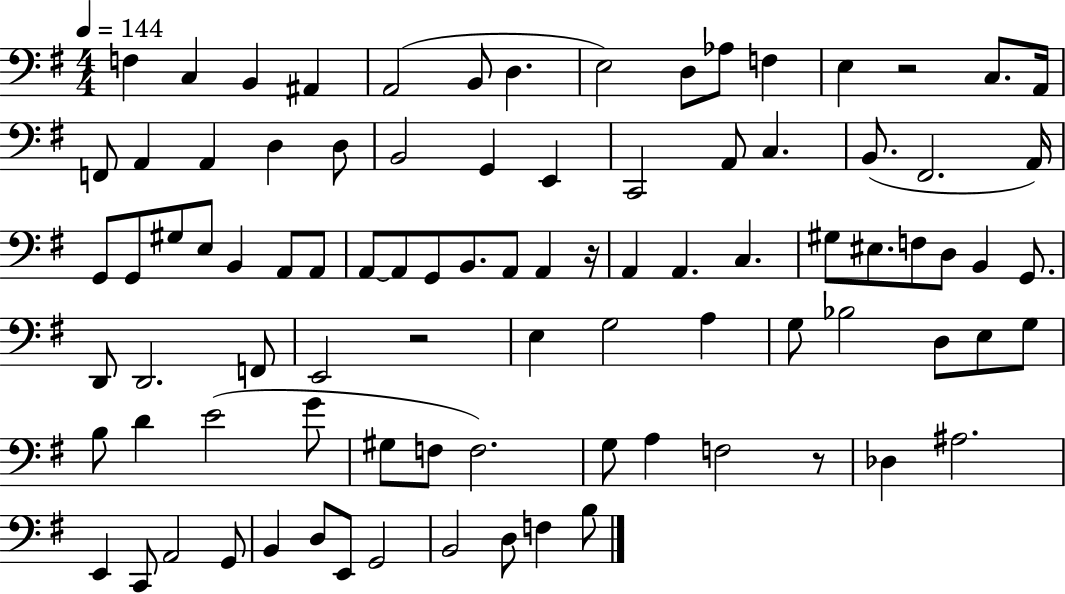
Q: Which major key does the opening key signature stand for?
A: G major